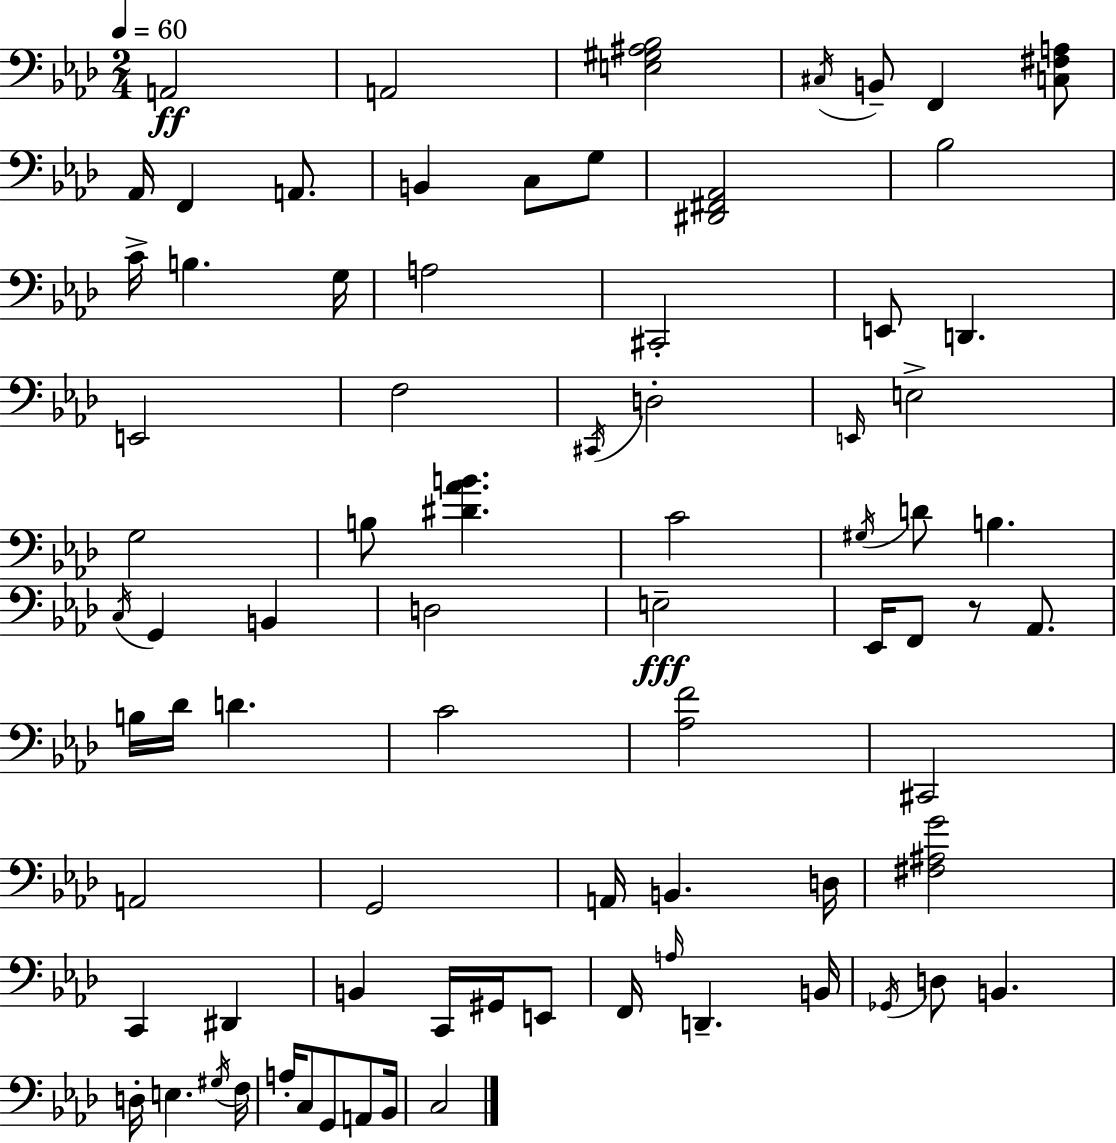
A2/h A2/h [E3,G#3,A#3,Bb3]/h {C#3/s} B2/e F2/q [C3,F#3,A3]/e Ab2/s F2/q A2/e. B2/q C3/e G3/e [D#2,F#2,Ab2]/h Bb3/h C4/s B3/q. G3/s A3/h C#2/h E2/e D2/q. E2/h F3/h {C#2/s} D3/h {E2/s} E3/h G3/h B3/e [D#4,Ab4,B4]/q. C4/h {G#3/s} D4/e B3/q. {C3/s} G2/q B2/q D3/h E3/h Eb2/s F2/e R/e Ab2/e. B3/s Db4/s D4/q. C4/h [Ab3,F4]/h C#2/h A2/h G2/h A2/s B2/q. D3/s [F#3,A#3,G4]/h C2/q D#2/q B2/q C2/s G#2/s E2/e F2/s {A3/s} D2/q. B2/s {Gb2/s} D3/e B2/q. D3/s E3/q. {G#3/s} F3/s A3/s C3/e G2/e A2/e Bb2/s C3/h